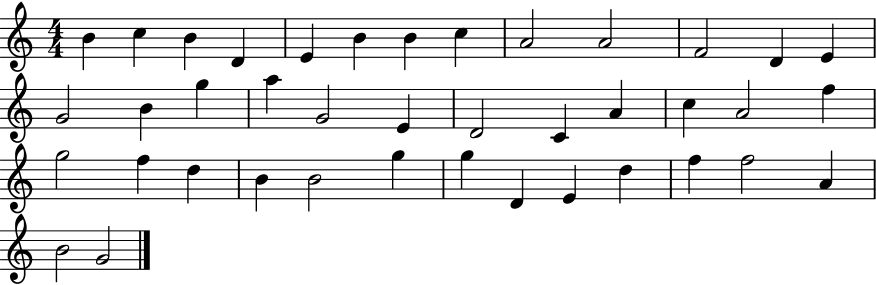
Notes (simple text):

B4/q C5/q B4/q D4/q E4/q B4/q B4/q C5/q A4/h A4/h F4/h D4/q E4/q G4/h B4/q G5/q A5/q G4/h E4/q D4/h C4/q A4/q C5/q A4/h F5/q G5/h F5/q D5/q B4/q B4/h G5/q G5/q D4/q E4/q D5/q F5/q F5/h A4/q B4/h G4/h